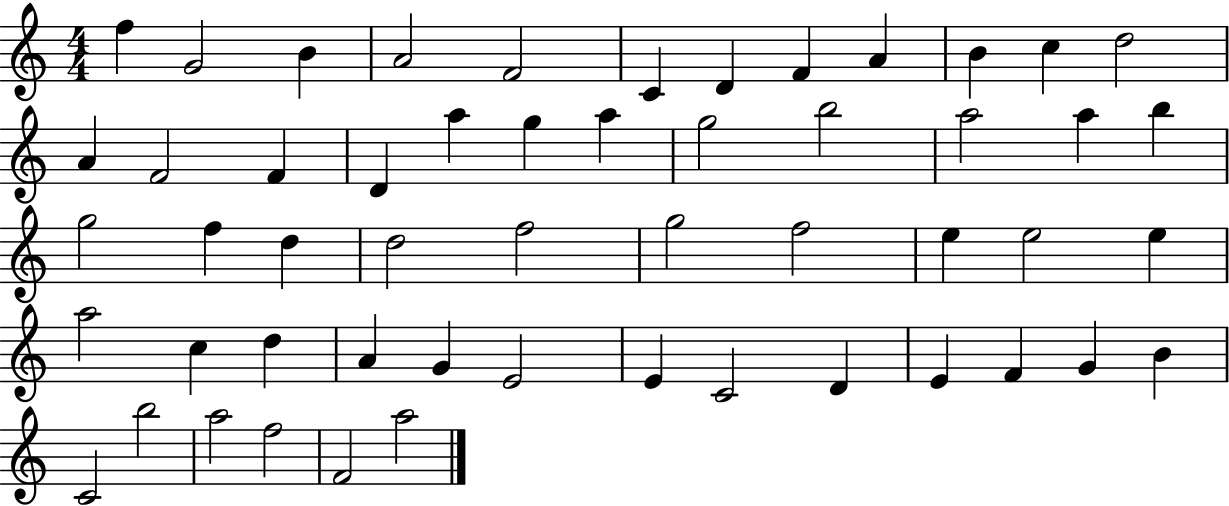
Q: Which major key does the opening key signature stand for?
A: C major